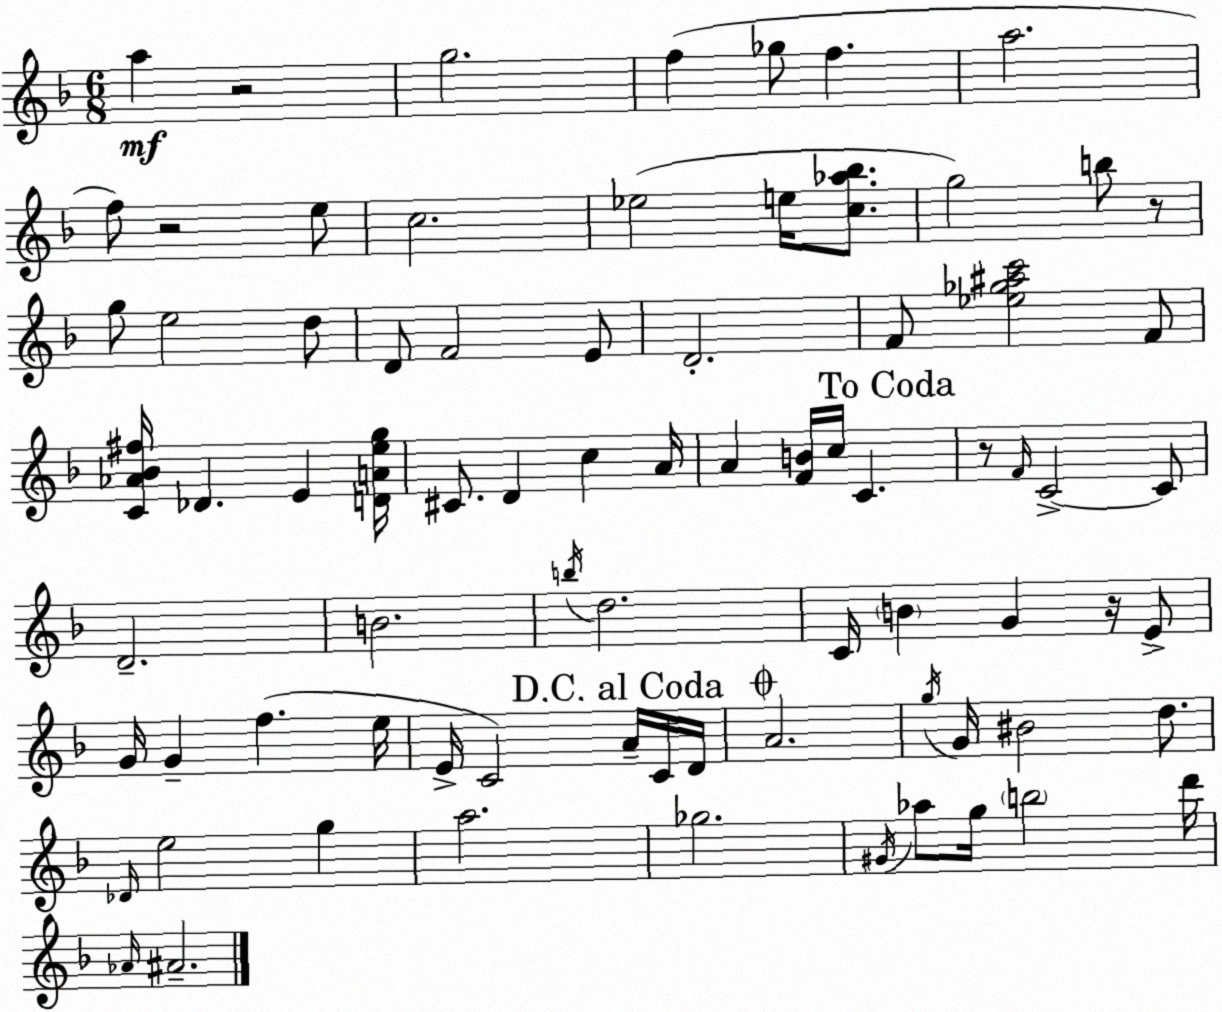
X:1
T:
M:6/8
L:1/8
K:Dm
!mf!a2 z4 | g6 | (f2 _g f3 | a6 |
f) z4 e | c6 | (_e4 =e/2 [c_ab]3/2 | g4) =b z |
g e4 d | D F4 E | .D6 | F [_e_g^ac']4 F |
[C_AB^f]/2 _D3 E2 [=D=Aeg]/2 | ^C3/2 D2 =c2 A/2 | A2 [F=B]/2 c/2 C3 "^To Coda"| z {F/2} !accent!C4- C |
!tenuto!D6 | =B6 | {/=b/2} d6 | C/2 =B2 G2 z/2 !accent!E |
G/2 !tenuto!G2 (f3 e/2 | !accent!E/2 C4) !tenuto!A/2 C/2 D/2 "^D.C. al Coda"| !coda!A6 | {/g/2} G/2 ^B4 d3/2 |
{_D/2} e4 g2 | a6 | _g6 | {/^G/2} _a =g/2 =b4 d'/2 |
{_A/2} !tenuto!^A6 |]